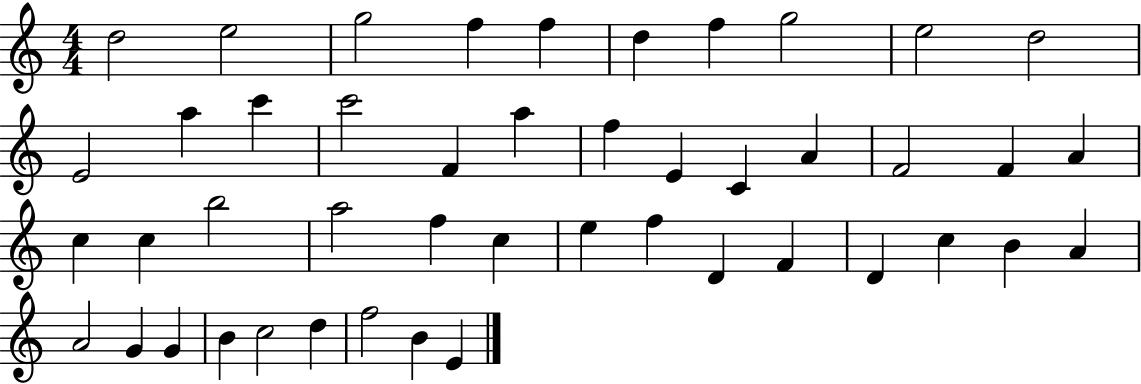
D5/h E5/h G5/h F5/q F5/q D5/q F5/q G5/h E5/h D5/h E4/h A5/q C6/q C6/h F4/q A5/q F5/q E4/q C4/q A4/q F4/h F4/q A4/q C5/q C5/q B5/h A5/h F5/q C5/q E5/q F5/q D4/q F4/q D4/q C5/q B4/q A4/q A4/h G4/q G4/q B4/q C5/h D5/q F5/h B4/q E4/q